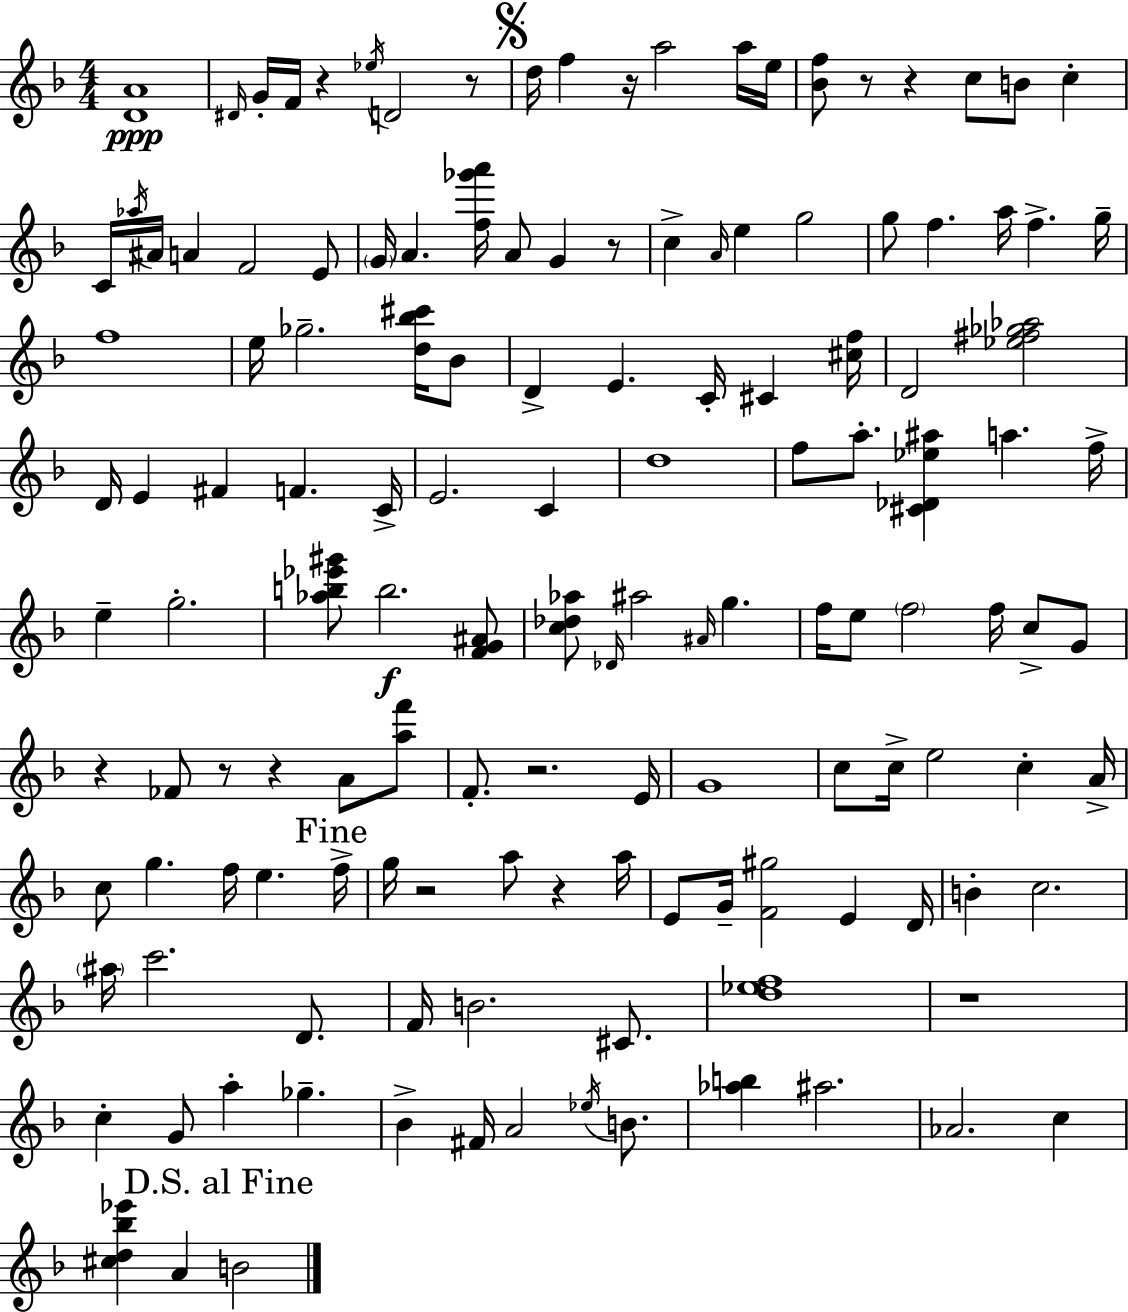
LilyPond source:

{
  \clef treble
  \numericTimeSignature
  \time 4/4
  \key d \minor
  <d' a'>1\ppp | \grace { dis'16 } g'16-. f'16 r4 \acciaccatura { ees''16 } d'2 r8 | \mark \markup { \musicglyph "scripts.segno" } d''16 f''4 r16 a''2 a''16 e''16 | <bes' f''>8 r8 r4 c''8 b'8 c''4-. | \break c'16 \acciaccatura { aes''16 } ais'16 a'4 f'2 e'8 | \parenthesize g'16 a'4. <f'' ges''' a'''>16 a'8 g'4 r8 | c''4-> \grace { a'16 } e''4 g''2 | g''8 f''4. a''16 f''4.-> g''16-- | \break f''1 | e''16 ges''2.-- <d'' bes'' cis'''>16 bes'8 | d'4-> e'4. c'16-. cis'4 <cis'' f''>16 | d'2 <ees'' fis'' ges'' aes''>2 | \break d'16 e'4 fis'4 f'4. c'16-> | e'2. c'4 | d''1 | f''8 a''8.-. <cis' des' ees'' ais''>4 a''4. f''16-> | \break e''4-- g''2.-. | <aes'' b'' ees''' gis'''>8 b''2.\f <f' g' ais'>8 | <c'' des'' aes''>8 \grace { des'16 } ais''2 \grace { ais'16 } g''4. | f''16 e''8 \parenthesize f''2 f''16 c''8-> g'8 | \break r4 fes'8 r8 r4 a'8 <a'' f'''>8 | f'8.-. r2. e'16 | g'1 | c''8 c''16-> e''2 c''4-. a'16-> | \break c''8 g''4. f''16 e''4. f''16-> | \once \override Score.RehearsalMark.break-visibility = #begin-of-line-invisible \once \override Score.RehearsalMark.self-alignment-X = #RIGHT \mark "Fine" g''16 r2 a''8 r4 a''16 | e'8 g'16-- <f' gis''>2 e'4 d'16 | b'4-. c''2. | \break \parenthesize ais''16 c'''2. d'8. | f'16 b'2. cis'8. | <d'' ees'' f''>1 | r1 | \break c''4-. g'8 a''4-. ges''4.-- | bes'4-> fis'16 a'2 \acciaccatura { ees''16 } b'8. | <aes'' b''>4 ais''2. | aes'2. c''4 | \break <cis'' d'' bes'' ees'''>4 a'4 b'2 | \once \override Score.RehearsalMark.break-visibility = #begin-of-line-invisible \once \override Score.RehearsalMark.self-alignment-X = #RIGHT \mark "D.S. al Fine" \bar "|."
}